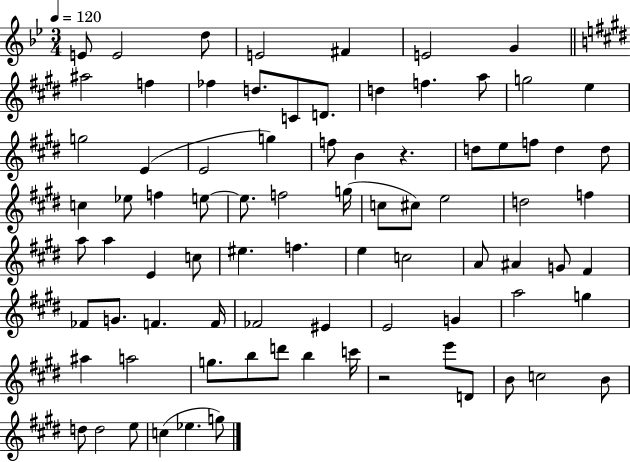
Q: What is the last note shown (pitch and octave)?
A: G5